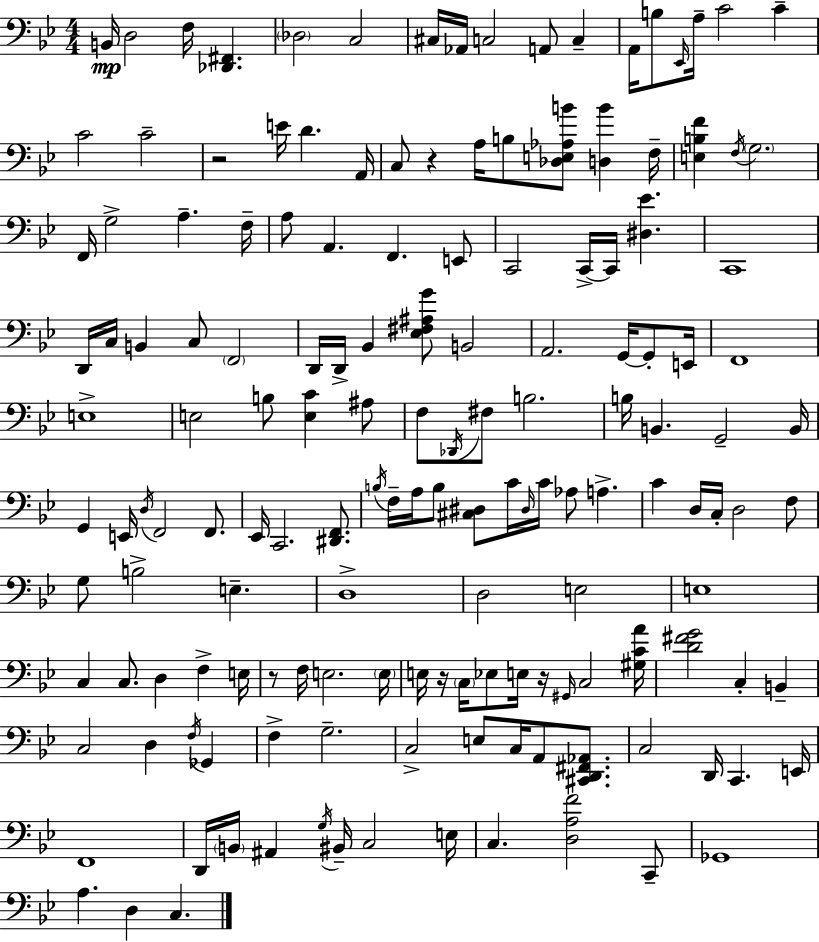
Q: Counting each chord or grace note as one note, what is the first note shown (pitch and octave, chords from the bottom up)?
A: B2